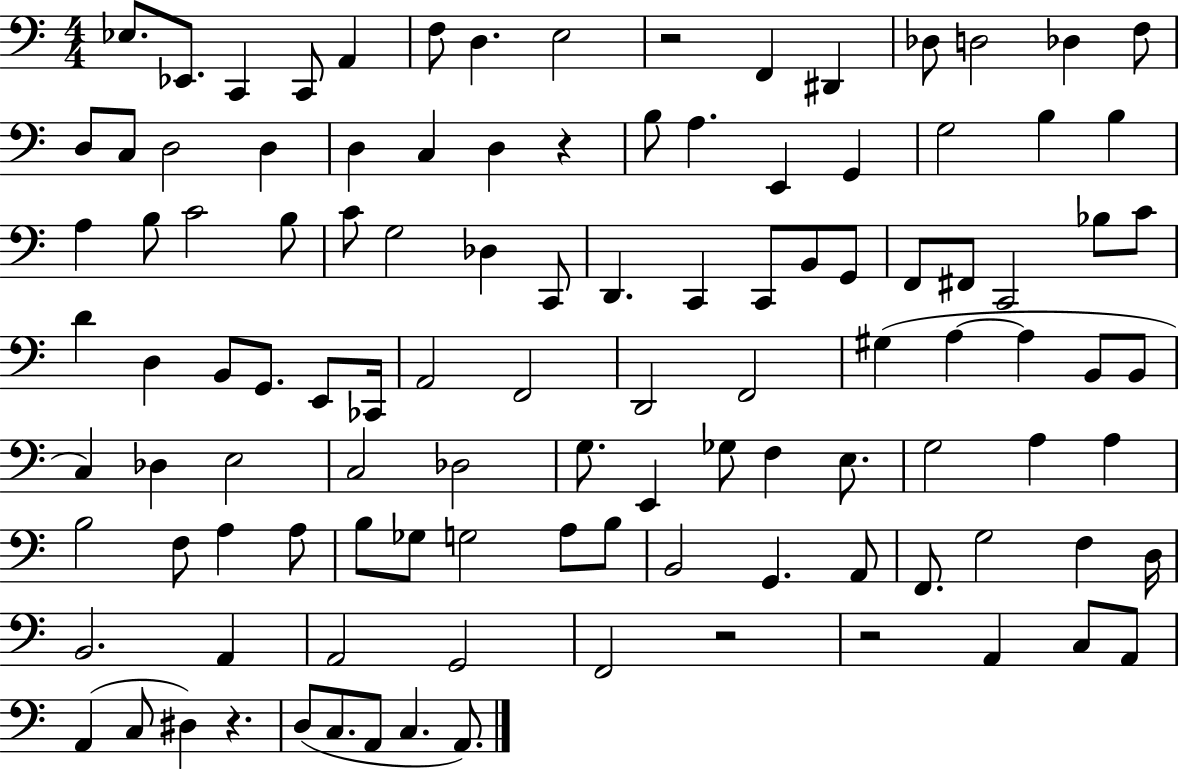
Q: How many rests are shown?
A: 5